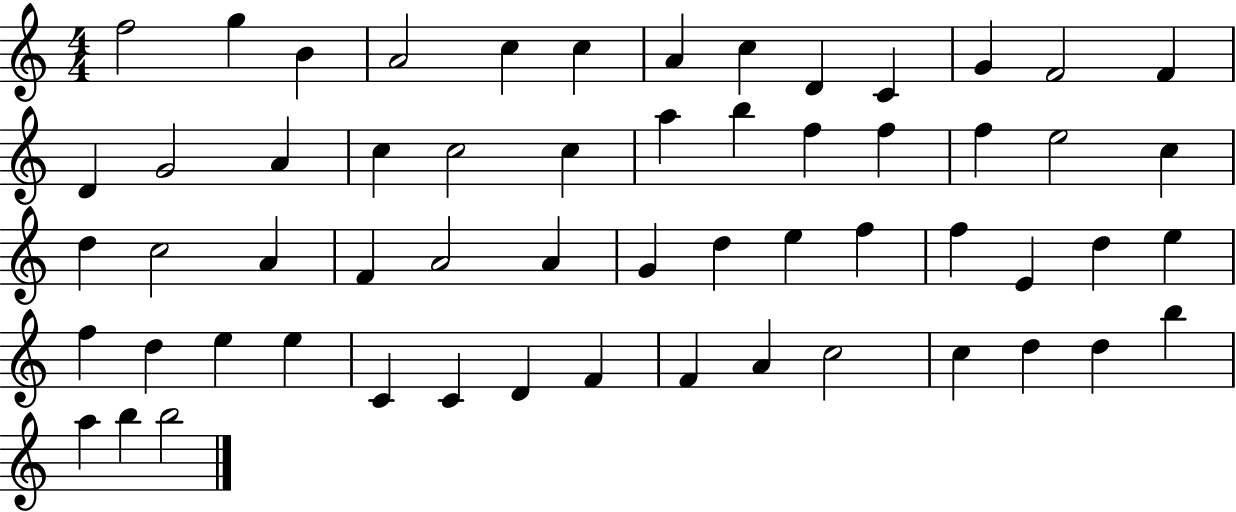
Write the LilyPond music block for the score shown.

{
  \clef treble
  \numericTimeSignature
  \time 4/4
  \key c \major
  f''2 g''4 b'4 | a'2 c''4 c''4 | a'4 c''4 d'4 c'4 | g'4 f'2 f'4 | \break d'4 g'2 a'4 | c''4 c''2 c''4 | a''4 b''4 f''4 f''4 | f''4 e''2 c''4 | \break d''4 c''2 a'4 | f'4 a'2 a'4 | g'4 d''4 e''4 f''4 | f''4 e'4 d''4 e''4 | \break f''4 d''4 e''4 e''4 | c'4 c'4 d'4 f'4 | f'4 a'4 c''2 | c''4 d''4 d''4 b''4 | \break a''4 b''4 b''2 | \bar "|."
}